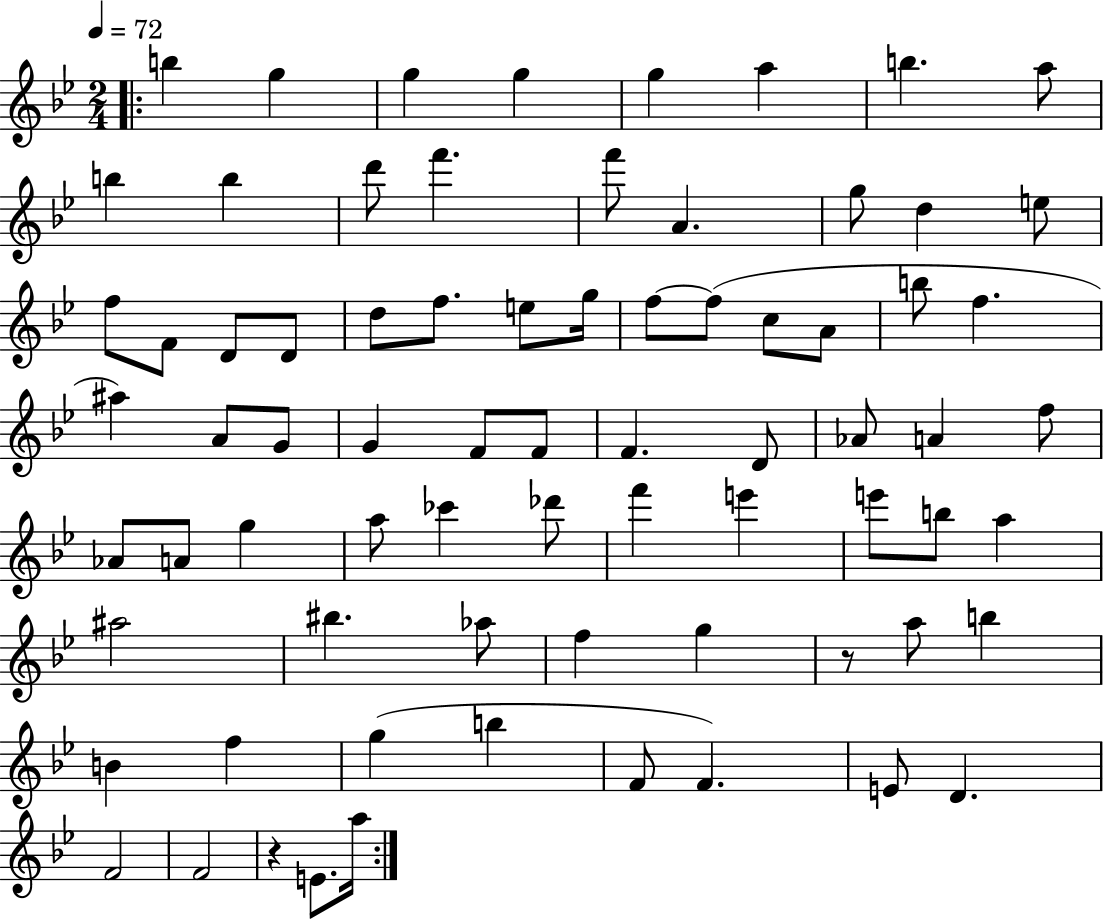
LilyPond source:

{
  \clef treble
  \numericTimeSignature
  \time 2/4
  \key bes \major
  \tempo 4 = 72
  \repeat volta 2 { \bar ".|:" b''4 g''4 | g''4 g''4 | g''4 a''4 | b''4. a''8 | \break b''4 b''4 | d'''8 f'''4. | f'''8 a'4. | g''8 d''4 e''8 | \break f''8 f'8 d'8 d'8 | d''8 f''8. e''8 g''16 | f''8~ f''8( c''8 a'8 | b''8 f''4. | \break ais''4) a'8 g'8 | g'4 f'8 f'8 | f'4. d'8 | aes'8 a'4 f''8 | \break aes'8 a'8 g''4 | a''8 ces'''4 des'''8 | f'''4 e'''4 | e'''8 b''8 a''4 | \break ais''2 | bis''4. aes''8 | f''4 g''4 | r8 a''8 b''4 | \break b'4 f''4 | g''4( b''4 | f'8 f'4.) | e'8 d'4. | \break f'2 | f'2 | r4 e'8. a''16 | }
}